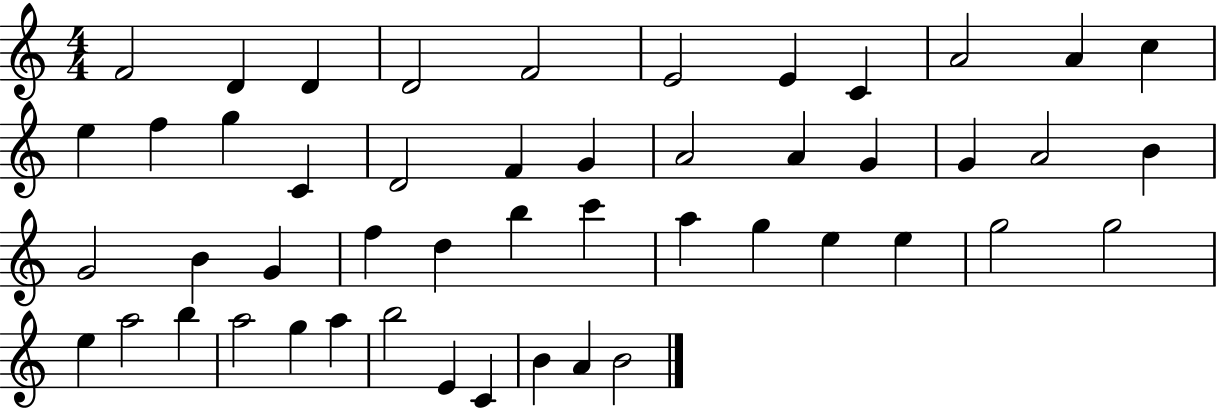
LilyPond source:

{
  \clef treble
  \numericTimeSignature
  \time 4/4
  \key c \major
  f'2 d'4 d'4 | d'2 f'2 | e'2 e'4 c'4 | a'2 a'4 c''4 | \break e''4 f''4 g''4 c'4 | d'2 f'4 g'4 | a'2 a'4 g'4 | g'4 a'2 b'4 | \break g'2 b'4 g'4 | f''4 d''4 b''4 c'''4 | a''4 g''4 e''4 e''4 | g''2 g''2 | \break e''4 a''2 b''4 | a''2 g''4 a''4 | b''2 e'4 c'4 | b'4 a'4 b'2 | \break \bar "|."
}